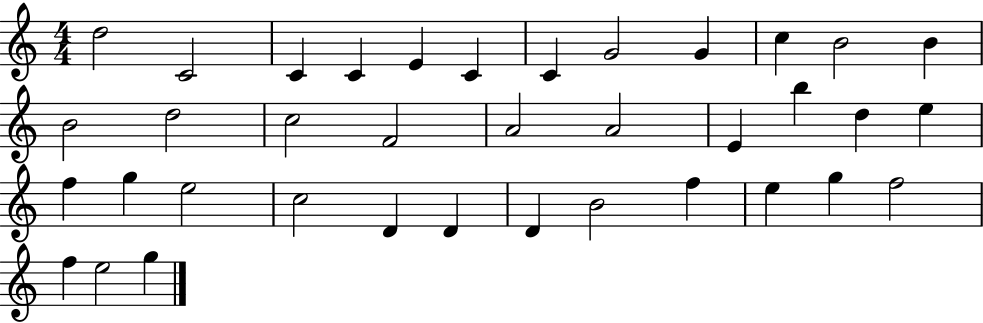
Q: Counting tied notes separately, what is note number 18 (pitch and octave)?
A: A4